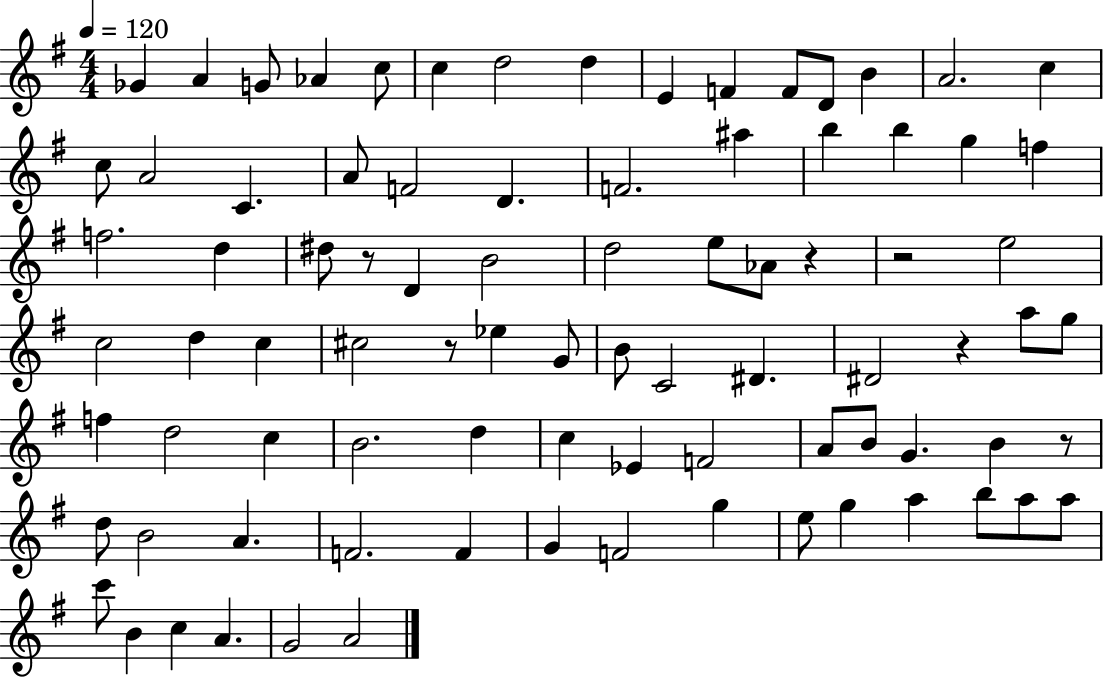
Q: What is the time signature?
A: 4/4